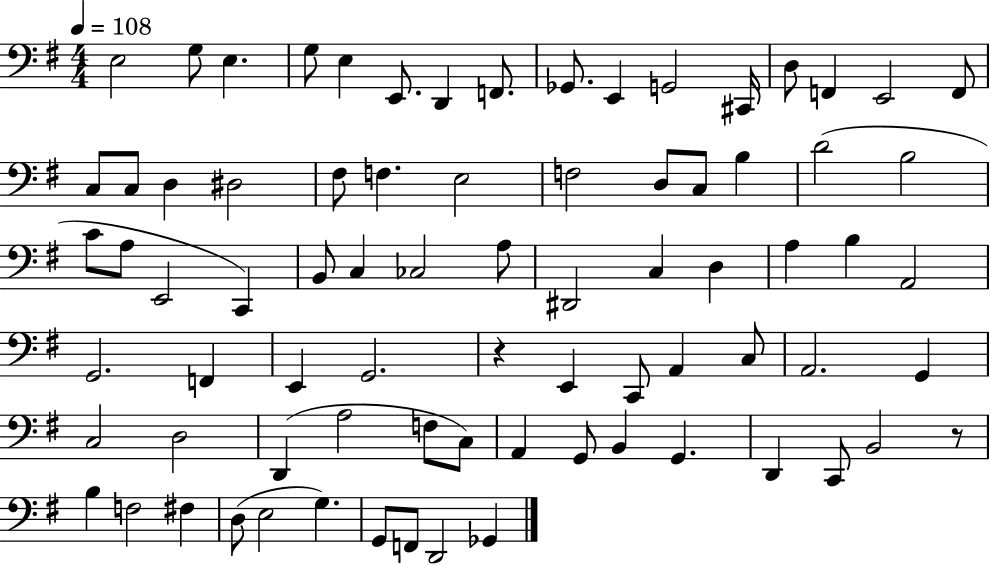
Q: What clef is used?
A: bass